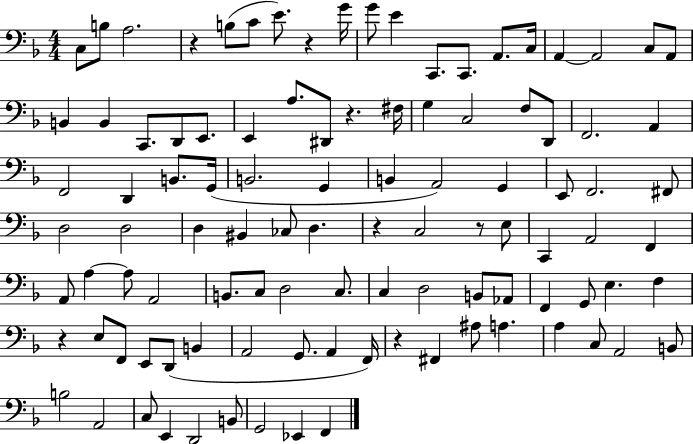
{
  \clef bass
  \numericTimeSignature
  \time 4/4
  \key f \major
  c8 b8 a2. | r4 b8( c'8 e'8.) r4 g'16 | g'8 e'4 c,8. c,8. a,8. c16 | a,4~ a,2 c8 a,8 | \break b,4 b,4 c,8. d,8 e,8. | e,4 a8. dis,8 r4. fis16 | g4 c2 f8 d,8 | f,2. a,4 | \break f,2 d,4 b,8. g,16( | b,2. g,4 | b,4 a,2) g,4 | e,8 f,2. fis,8 | \break d2 d2 | d4 bis,4 ces8 d4. | r4 c2 r8 e8 | c,4 a,2 f,4 | \break a,8 a4~ a8 a,2 | b,8. c8 d2 c8. | c4 d2 b,8 aes,8 | f,4 g,8 e4. f4 | \break r4 e8 f,8 e,8 d,8( b,4 | a,2 g,8. a,4 f,16) | r4 fis,4 ais8 a4. | a4 c8 a,2 b,8 | \break b2 a,2 | c8 e,4 d,2 b,8 | g,2 ees,4 f,4 | \bar "|."
}